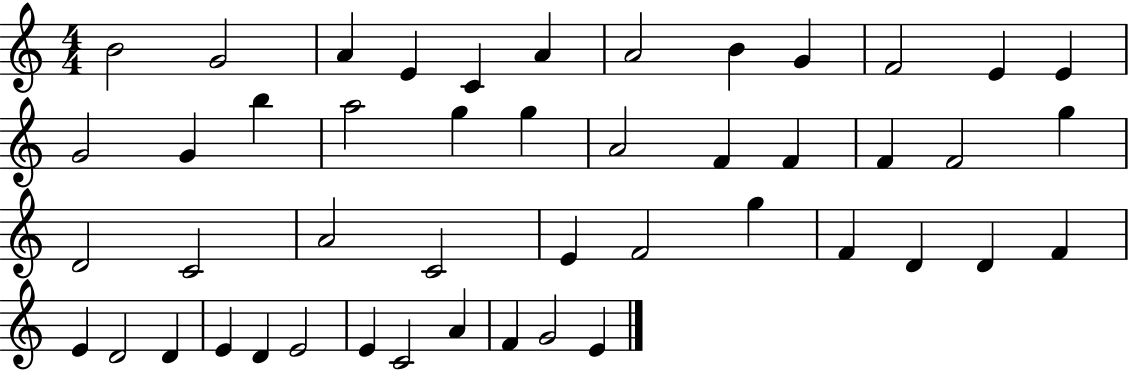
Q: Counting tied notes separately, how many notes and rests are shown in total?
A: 47